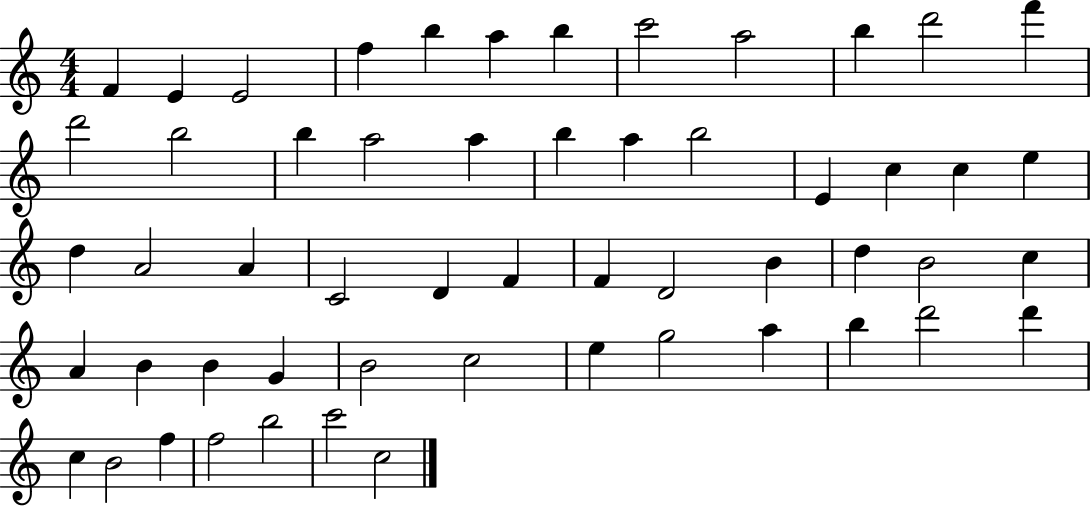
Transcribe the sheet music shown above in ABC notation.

X:1
T:
M:4/4
L:1/8
K:C
F2 E2 E4 | f2 b2 a2 b2 | c'4 a4 | b2 d'4 f'2 |
d'4 b4 | b2 a4 a2 | b2 a2 b4 | E2 c2 c2 e2 |
d2 A4 A2 | C4 D2 F2 | F2 D4 B2 | d2 B4 c2 |
A2 B2 B2 G2 | B4 c4 | e2 g4 a2 | b2 d'4 d'2 |
c2 B4 f2 | f4 b4 | c'4 c4 |]